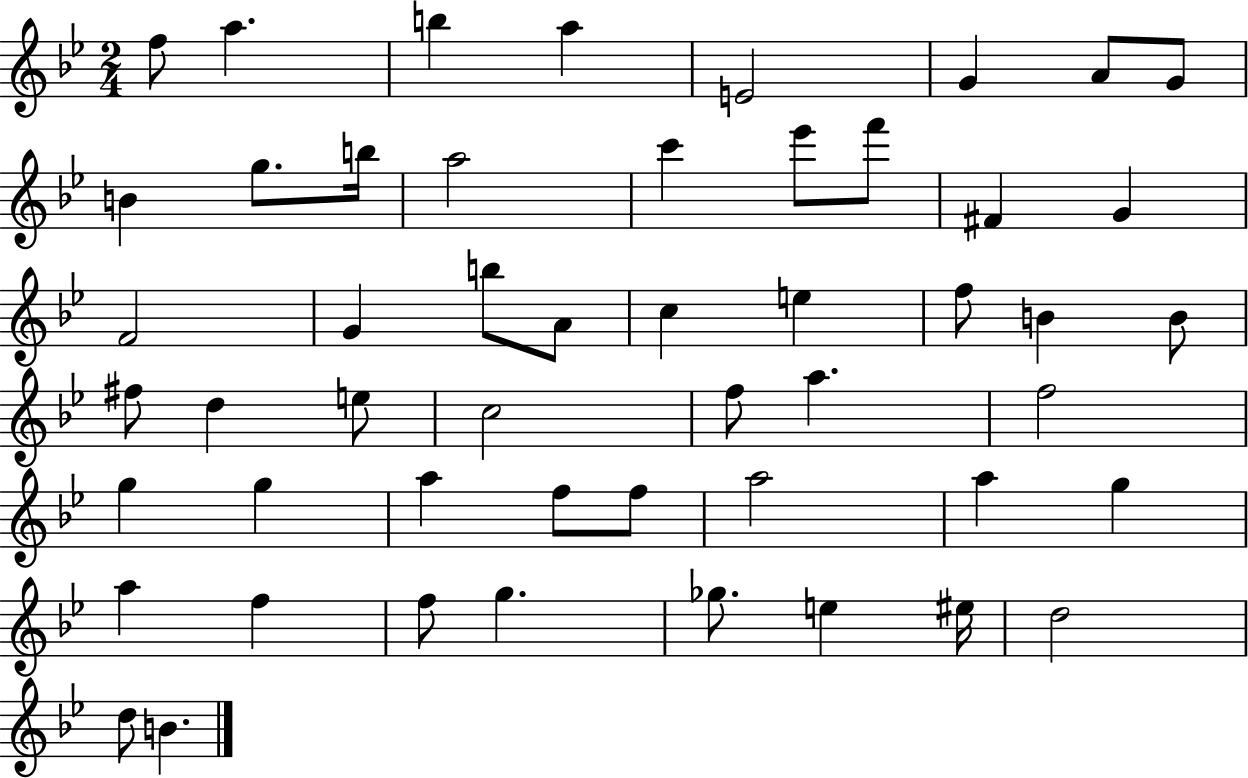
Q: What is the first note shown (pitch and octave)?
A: F5